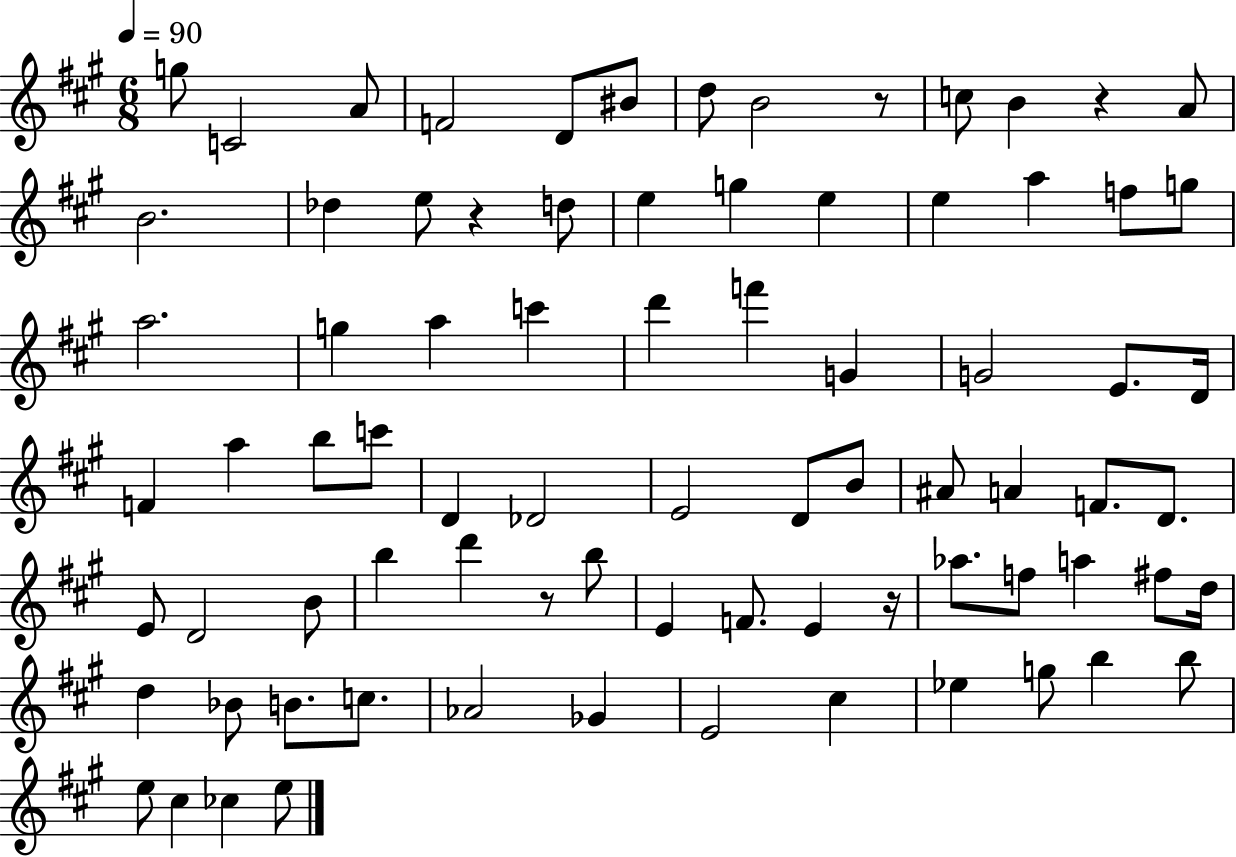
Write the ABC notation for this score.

X:1
T:
M:6/8
L:1/8
Q:1/4=90
K:A
=g =C4 A | =F4 D ^B | d B4 z | =c B2 z2 A |
B6 | _d2 e z2 =d | e2 =g2 e2 | e2 a2 =f =g |
a6 | =g2 a2 =c'2 | d'2 =f'2 =G2 | =G4 E3/2 D/2 |
=F2 a2 b =c' | D2 _D4 | E4 D B | ^A =A2 =F3/2 D3/2 |
E D4 B | b2 d'2 z b | E2 =F3/2 E2 z/2 | _a3/2 =f =a2 ^f d/2 |
d2 _B =B3/2 =c3/2 | _A4 _G2 | E4 c2 | _e2 =g b2 b |
e c2 _c2 e |]